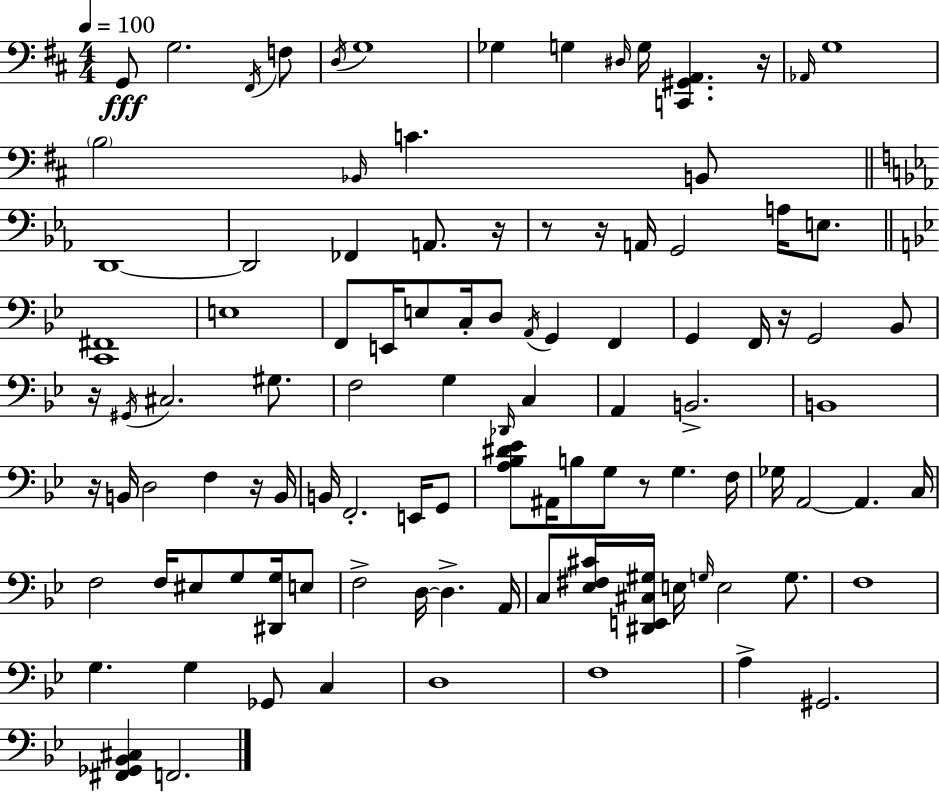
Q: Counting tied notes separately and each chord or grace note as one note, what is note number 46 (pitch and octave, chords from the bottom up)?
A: C3